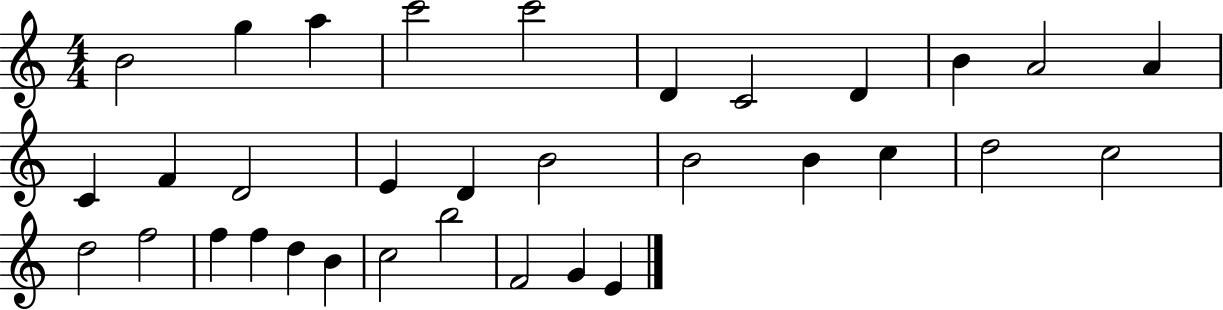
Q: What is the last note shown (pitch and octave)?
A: E4